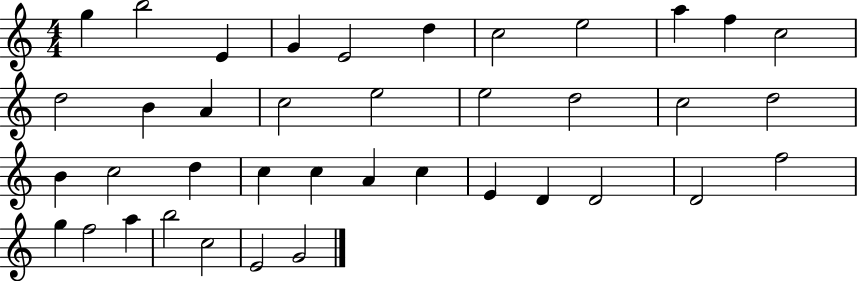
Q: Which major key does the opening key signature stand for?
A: C major